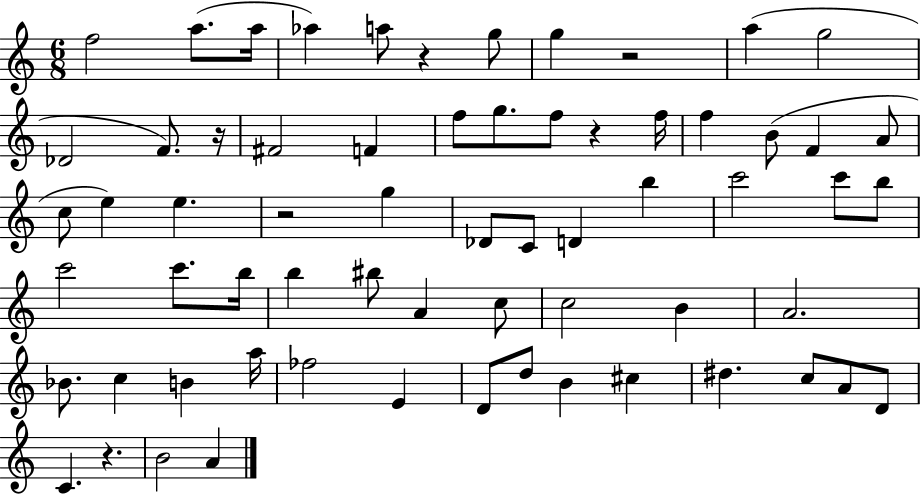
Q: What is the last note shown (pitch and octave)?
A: A4